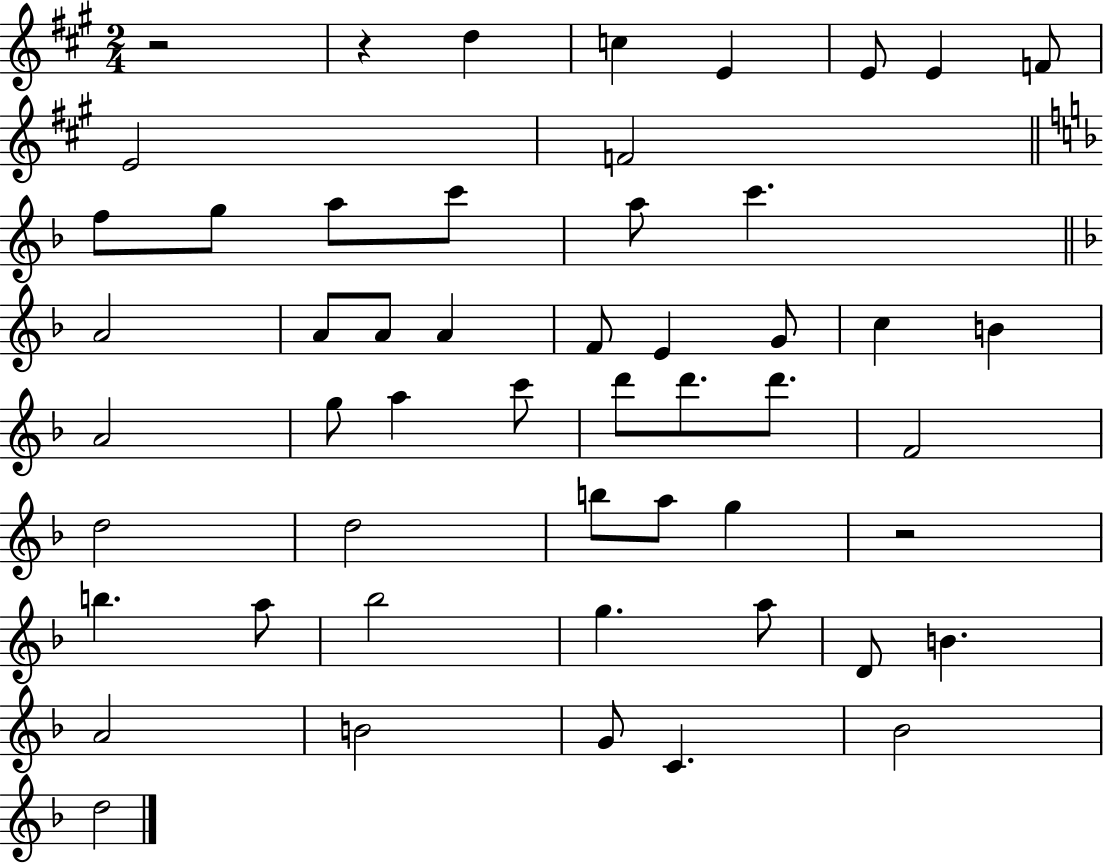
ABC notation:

X:1
T:
M:2/4
L:1/8
K:A
z4 | z2 d2 | =c2 E2 | E E2 =F |
E4 | =F4 ||
K:F
f g a c' | a c'3 ||
K:F
A4 | A A A2 | F E2 G | c2 =B2 |
A4 | g a2 c' | d' d'3/2 d'3/2 | F4 |
d4 | d4 | =b a g2 | z4 |
=b3 a | b4 | g3 a | D =B3 |
A4 | =B4 | G C3 | B4 |
d4 |]